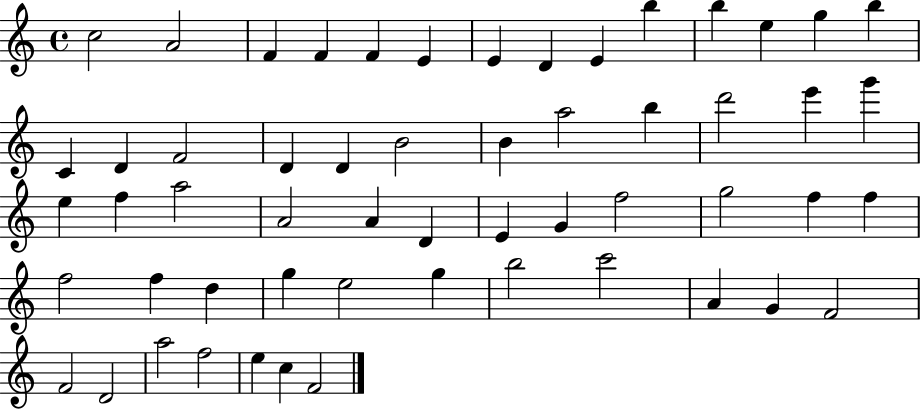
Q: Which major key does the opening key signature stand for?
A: C major